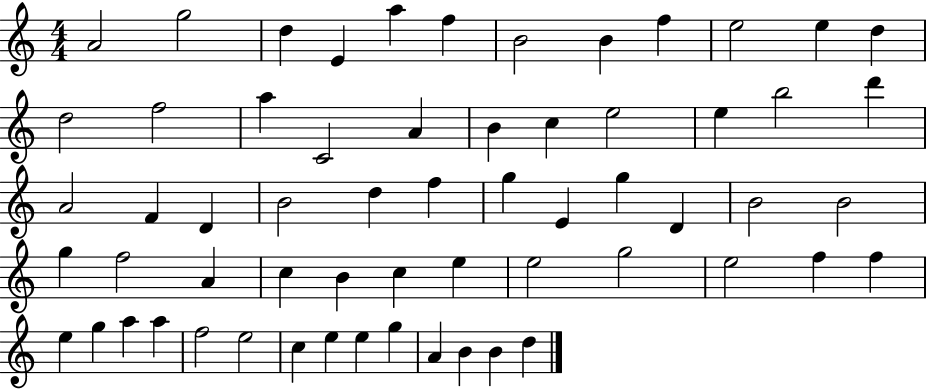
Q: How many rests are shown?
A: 0